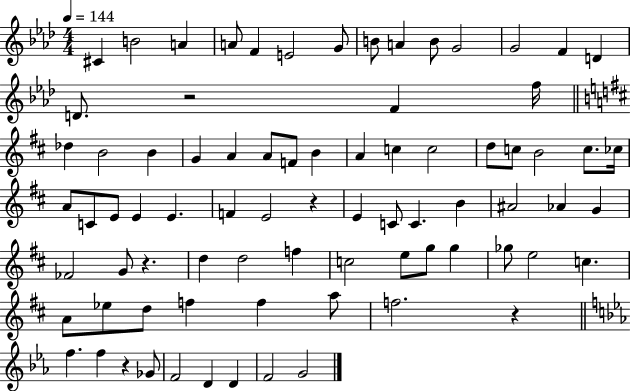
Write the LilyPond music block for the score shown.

{
  \clef treble
  \numericTimeSignature
  \time 4/4
  \key aes \major
  \tempo 4 = 144
  cis'4 b'2 a'4 | a'8 f'4 e'2 g'8 | b'8 a'4 b'8 g'2 | g'2 f'4 d'4 | \break d'8. r2 f'4 f''16 | \bar "||" \break \key b \minor des''4 b'2 b'4 | g'4 a'4 a'8 f'8 b'4 | a'4 c''4 c''2 | d''8 c''8 b'2 c''8. ces''16 | \break a'8 c'8 e'8 e'4 e'4. | f'4 e'2 r4 | e'4 c'8 c'4. b'4 | ais'2 aes'4 g'4 | \break fes'2 g'8 r4. | d''4 d''2 f''4 | c''2 e''8 g''8 g''4 | ges''8 e''2 c''4. | \break a'8 ees''8 d''8 f''4 f''4 a''8 | f''2. r4 | \bar "||" \break \key ees \major f''4. f''4 r4 ges'8 | f'2 d'4 d'4 | f'2 g'2 | \bar "|."
}